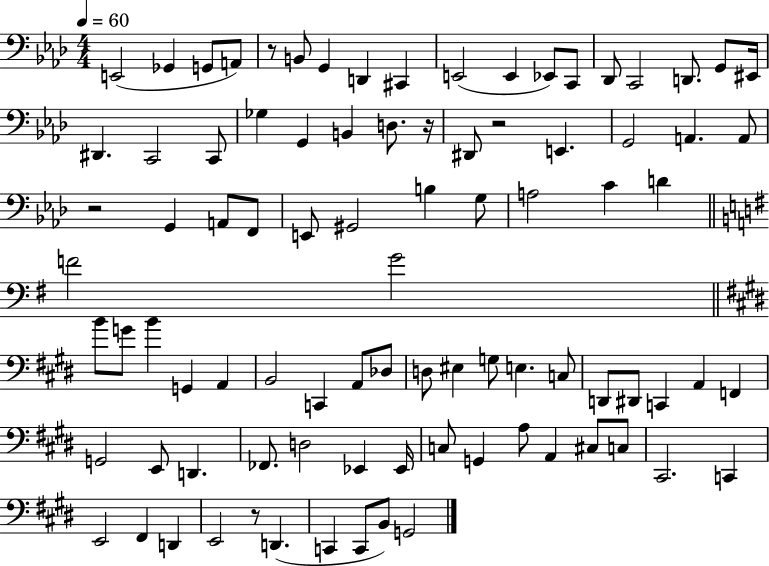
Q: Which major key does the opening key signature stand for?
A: Ab major